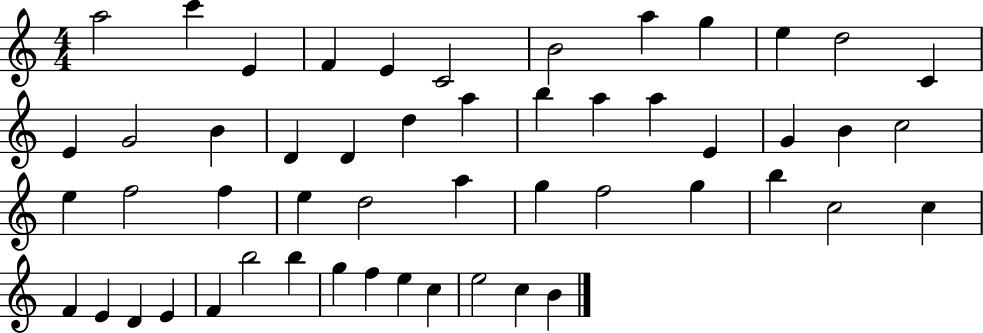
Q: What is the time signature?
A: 4/4